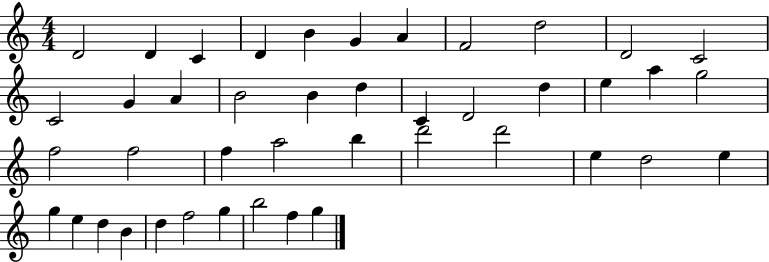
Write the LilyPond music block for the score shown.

{
  \clef treble
  \numericTimeSignature
  \time 4/4
  \key c \major
  d'2 d'4 c'4 | d'4 b'4 g'4 a'4 | f'2 d''2 | d'2 c'2 | \break c'2 g'4 a'4 | b'2 b'4 d''4 | c'4 d'2 d''4 | e''4 a''4 g''2 | \break f''2 f''2 | f''4 a''2 b''4 | d'''2 d'''2 | e''4 d''2 e''4 | \break g''4 e''4 d''4 b'4 | d''4 f''2 g''4 | b''2 f''4 g''4 | \bar "|."
}